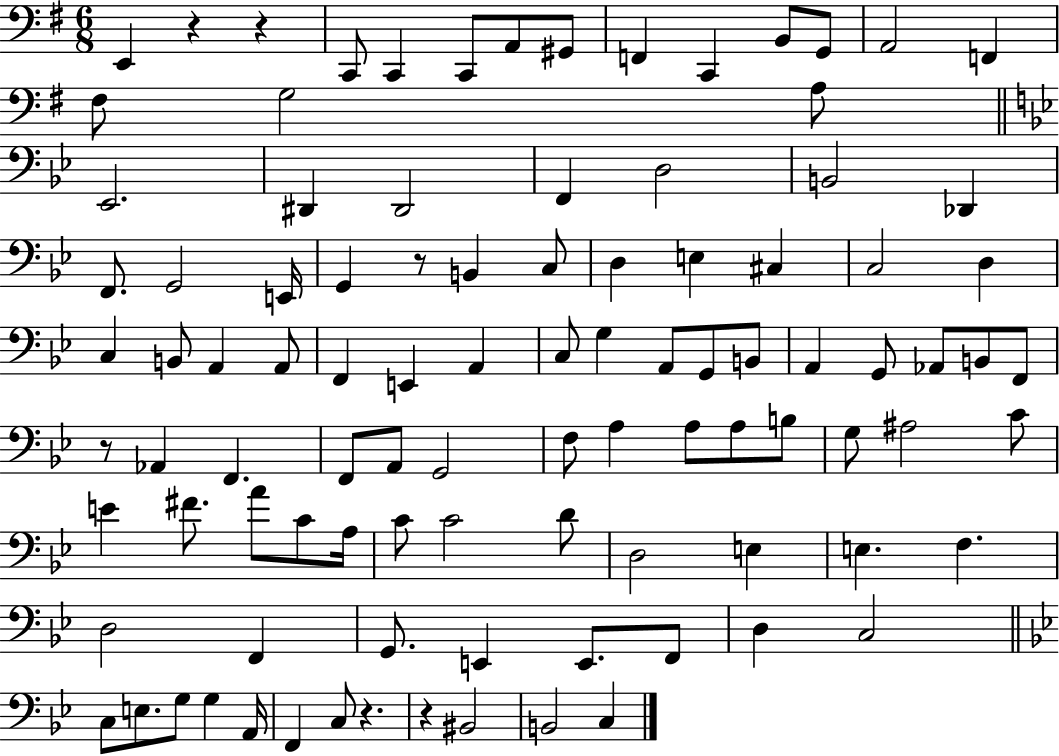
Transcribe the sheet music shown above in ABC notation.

X:1
T:
M:6/8
L:1/8
K:G clef=bass
E,,2 z2 z2 | C,, C,,2 C,, A,, ^G,, | =F,,2 C,,2 B,, G,, | A,,4 =F,,2 |
F, G,4 A, ||
K:Gm clef=bass
E,,6 | ^D,,2 ^D,,4 | F,,2 D,4 | =B,,4 _D,,2 |
F,,3/2 G,,4 =E,,/2 | G,,2 z =B,,2 C, | D,2 =E,2 ^C,2 | C,4 D,2 |
C,2 =B,, A,,2 A,, | F,,2 =E,,2 A,,2 | C, G,2 A,, G,, =B,, | A,,2 G,, _A,, =B,, F,, |
z _A,,2 F,,3 | F,, A,, G,,4 | F, A,2 A, A, =B, | G, ^A,4 C |
=E2 ^F3/2 A C A,/2 | C C4 D | D,4 =E,2 | =E,3 F,3 |
D,4 F,,2 | G,,3/2 =E,,2 =E,,3/2 F,, | D,2 C,4 ||
K:Bb clef=bass
C, =E,3/2 G, G,2 A,,/2 | F,,2 C, z3 | z2 ^B,,4 | =B,,4 C,2 |]